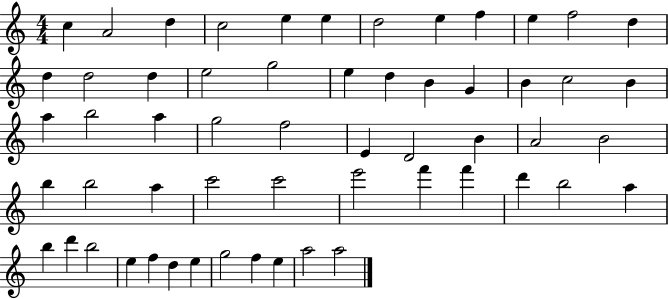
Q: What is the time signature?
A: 4/4